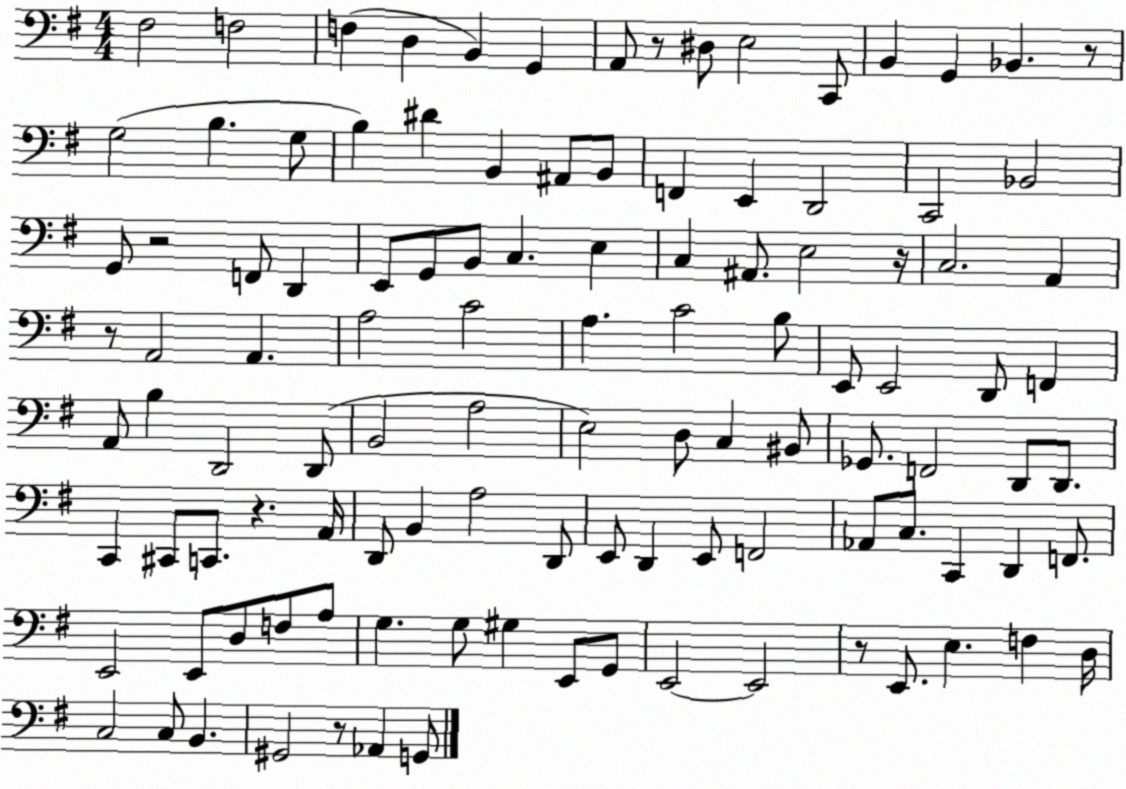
X:1
T:
M:4/4
L:1/8
K:G clef=bass
F,4 =F,4 | (=F,2 D,2 B,,2) G,,2 | A,, z ^D, E,4 C,, | B,,2 G,,2 _B,,3 z |
(G,4 B,3 G, | B,2) ^D2 B,,2 ^A,, B,, | =F,,2 E,,2 D,,4 | C,,4 _B,,4 |
G,, z4 =F,, D,,2 | E,, G,, B,, C,3 E,2 | C,2 ^A,,3/2 E,4 z/2 | C,6 A,,2 |
z A,,4 A,,3 | A,4 C4 | A,3 C4 B, | E,, E,,4 D,, =F,,2 |
A,, B,2 D,,4 (D,, | B,,4 A,4 | E,4) D, C,2 ^B,, | _G,,3/2 =F,,4 D,, D,,3/2 |
C,,2 ^C,, =C,,3/2 z3 A,,/2 | D,, B,,2 A,4 D,, | E,, D,,2 E,, =F,,4 | _A,, C,3/2 C,,2 D,,2 =F,,3/2 |
E,,4 E,, D, =F, A, | G,3 G, ^G,2 E,, =G,, | E,,4- E,,4 | z E,,3/2 E,3 =F,2 D,/2 |
C,4 C, B,,3 | ^G,,4 z _A,,2 =G,, |]